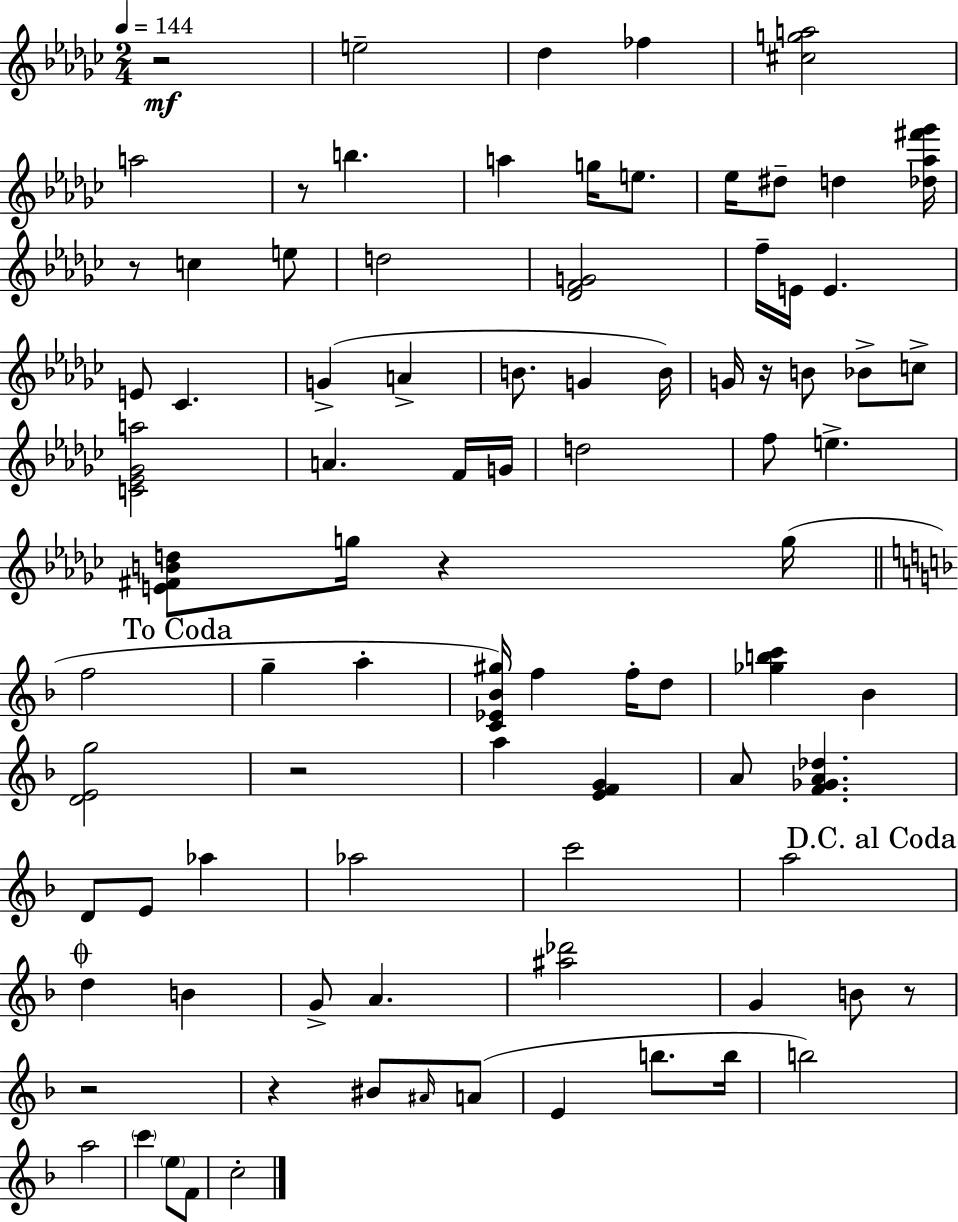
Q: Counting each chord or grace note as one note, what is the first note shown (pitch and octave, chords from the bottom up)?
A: E5